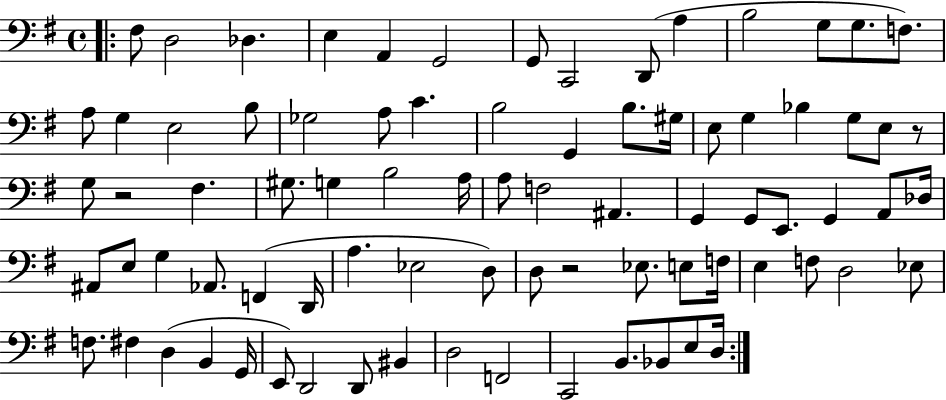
{
  \clef bass
  \time 4/4
  \defaultTimeSignature
  \key g \major
  \repeat volta 2 { \bar ".|:" fis8 d2 des4. | e4 a,4 g,2 | g,8 c,2 d,8( a4 | b2 g8 g8. f8.) | \break a8 g4 e2 b8 | ges2 a8 c'4. | b2 g,4 b8. gis16 | e8 g4 bes4 g8 e8 r8 | \break g8 r2 fis4. | gis8. g4 b2 a16 | a8 f2 ais,4. | g,4 g,8 e,8. g,4 a,8 des16 | \break ais,8 e8 g4 aes,8. f,4( d,16 | a4. ees2 d8) | d8 r2 ees8. e8 f16 | e4 f8 d2 ees8 | \break f8. fis4 d4( b,4 g,16 | e,8) d,2 d,8 bis,4 | d2 f,2 | c,2 b,8. bes,8 e8 d16 | \break }
}